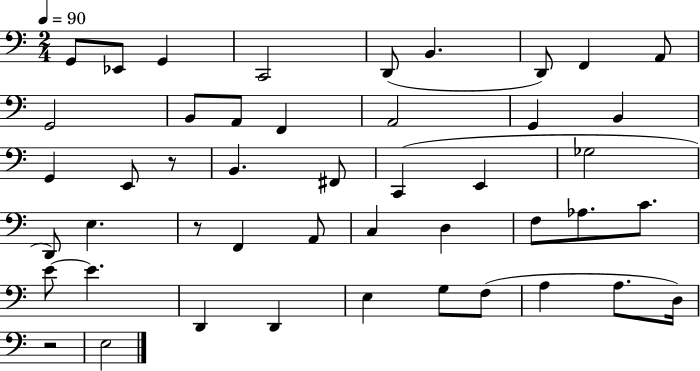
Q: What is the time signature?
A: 2/4